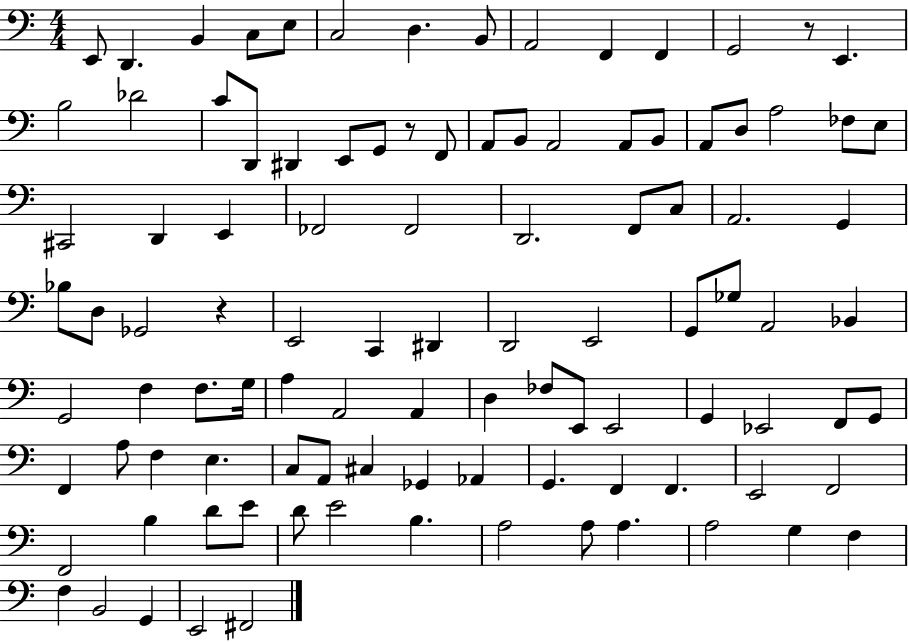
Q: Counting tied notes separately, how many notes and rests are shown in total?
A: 103